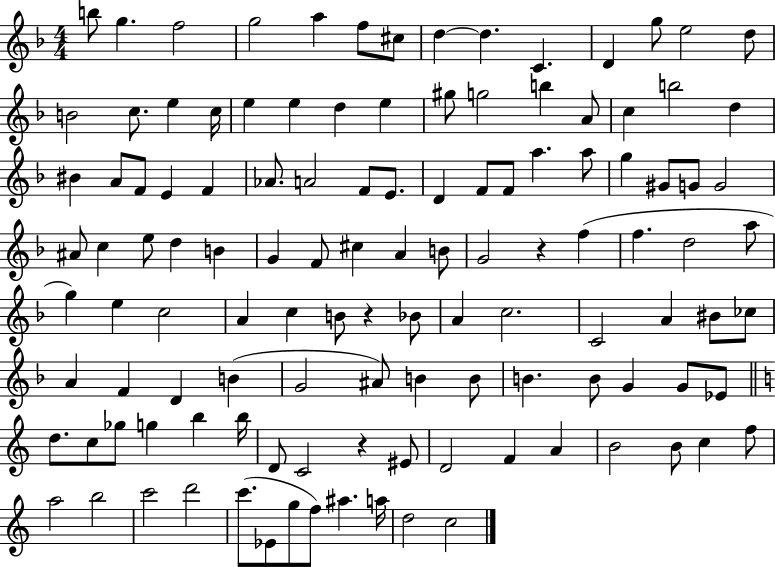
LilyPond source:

{
  \clef treble
  \numericTimeSignature
  \time 4/4
  \key f \major
  b''8 g''4. f''2 | g''2 a''4 f''8 cis''8 | d''4~ d''4. c'4. | d'4 g''8 e''2 d''8 | \break b'2 c''8. e''4 c''16 | e''4 e''4 d''4 e''4 | gis''8 g''2 b''4 a'8 | c''4 b''2 d''4 | \break bis'4 a'8 f'8 e'4 f'4 | aes'8. a'2 f'8 e'8. | d'4 f'8 f'8 a''4. a''8 | g''4 gis'8 g'8 g'2 | \break ais'8 c''4 e''8 d''4 b'4 | g'4 f'8 cis''4 a'4 b'8 | g'2 r4 f''4( | f''4. d''2 a''8 | \break g''4) e''4 c''2 | a'4 c''4 b'8 r4 bes'8 | a'4 c''2. | c'2 a'4 bis'8 ces''8 | \break a'4 f'4 d'4 b'4( | g'2 ais'8) b'4 b'8 | b'4. b'8 g'4 g'8 ees'8 | \bar "||" \break \key c \major d''8. c''8 ges''8 g''4 b''4 b''16 | d'8 c'2 r4 eis'8 | d'2 f'4 a'4 | b'2 b'8 c''4 f''8 | \break a''2 b''2 | c'''2 d'''2 | c'''8.( ees'8 g''8 f''8) ais''4. a''16 | d''2 c''2 | \break \bar "|."
}